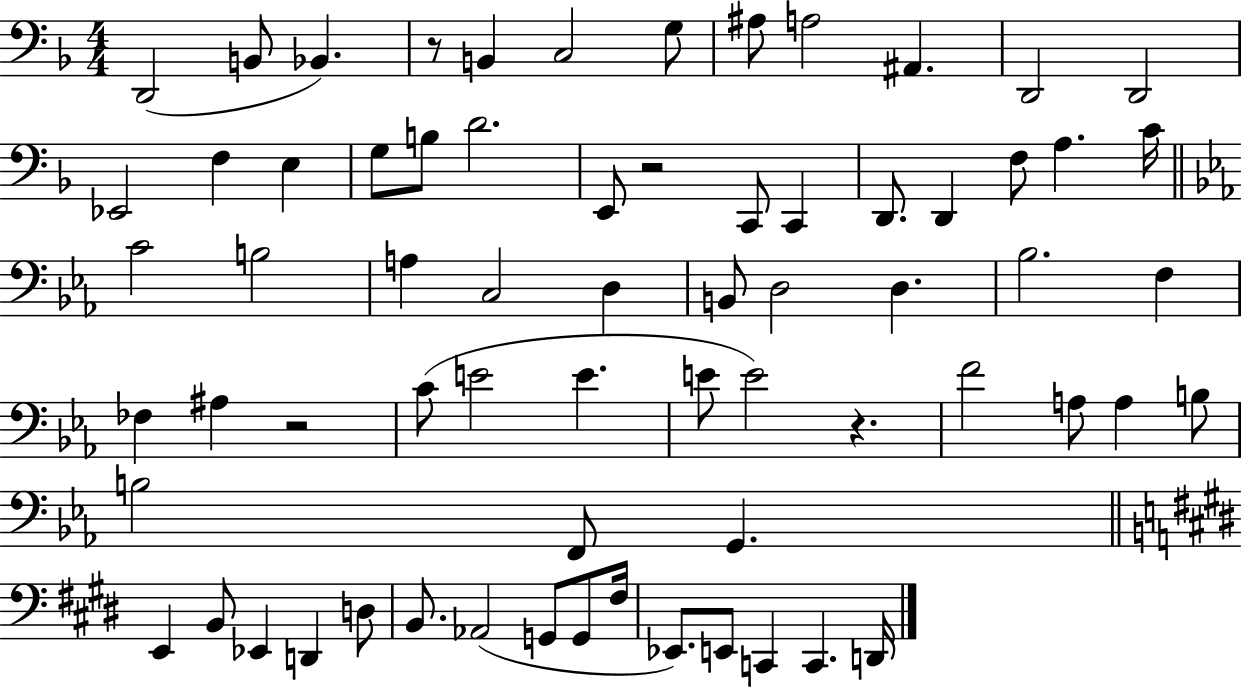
D2/h B2/e Bb2/q. R/e B2/q C3/h G3/e A#3/e A3/h A#2/q. D2/h D2/h Eb2/h F3/q E3/q G3/e B3/e D4/h. E2/e R/h C2/e C2/q D2/e. D2/q F3/e A3/q. C4/s C4/h B3/h A3/q C3/h D3/q B2/e D3/h D3/q. Bb3/h. F3/q Fb3/q A#3/q R/h C4/e E4/h E4/q. E4/e E4/h R/q. F4/h A3/e A3/q B3/e B3/h F2/e G2/q. E2/q B2/e Eb2/q D2/q D3/e B2/e. Ab2/h G2/e G2/e F#3/s Eb2/e. E2/e C2/q C2/q. D2/s